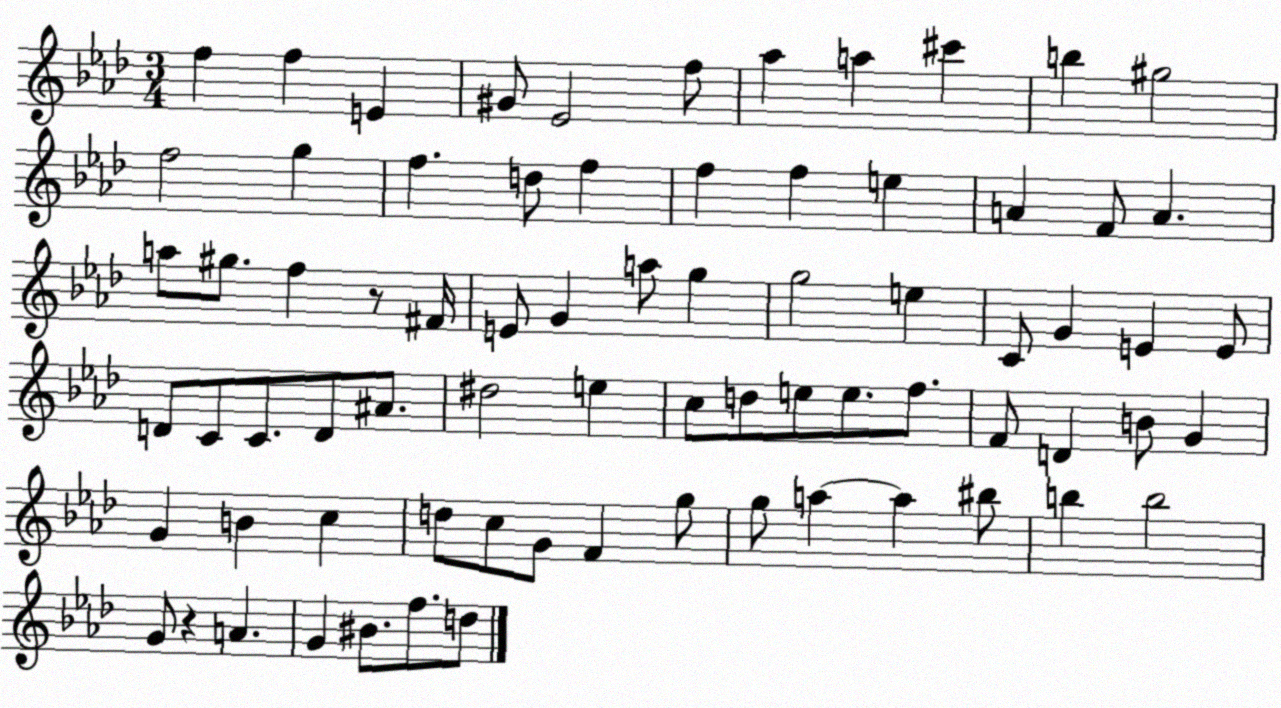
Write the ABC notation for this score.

X:1
T:
M:3/4
L:1/8
K:Ab
f2 f2 =E2 | ^G E4 f | a2 =a2 ^c'2 | =b2 ^g4 |
f4 g2 | f3 =d f2 | f2 f2 =e2 | =A2 F =A3 |
=a ^g3/2 f2 z ^F/2 | =E G2 =a g2 | g4 =e2 | C G2 =E2 =E |
=D C C3/2 =D ^A3/2 | ^d4 =e2 | c =d =e =e3/2 f3/2 | F =D2 =B G2 |
G2 =B2 c2 | =d c G F2 g | g =a2- =a2 ^b | =b2 =b4 |
G z2 =A3 | G2 ^B3/2 f3/2 =d |]